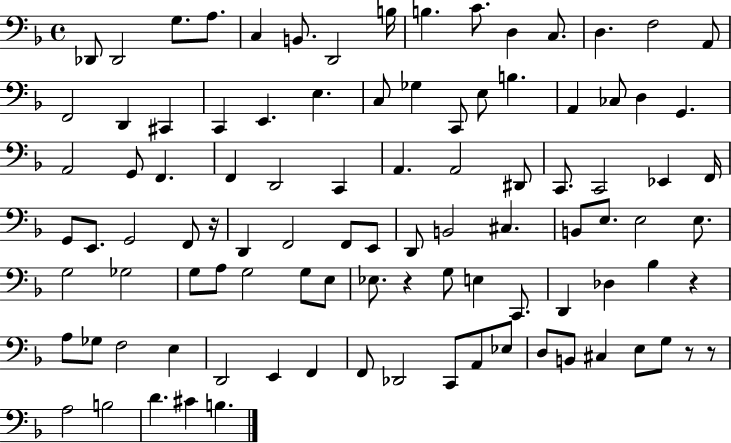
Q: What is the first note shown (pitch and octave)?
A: Db2